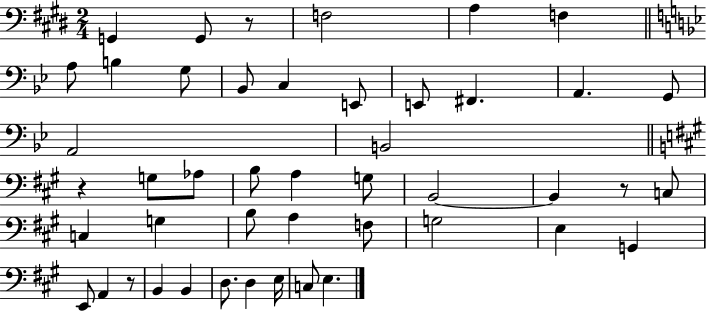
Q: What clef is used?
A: bass